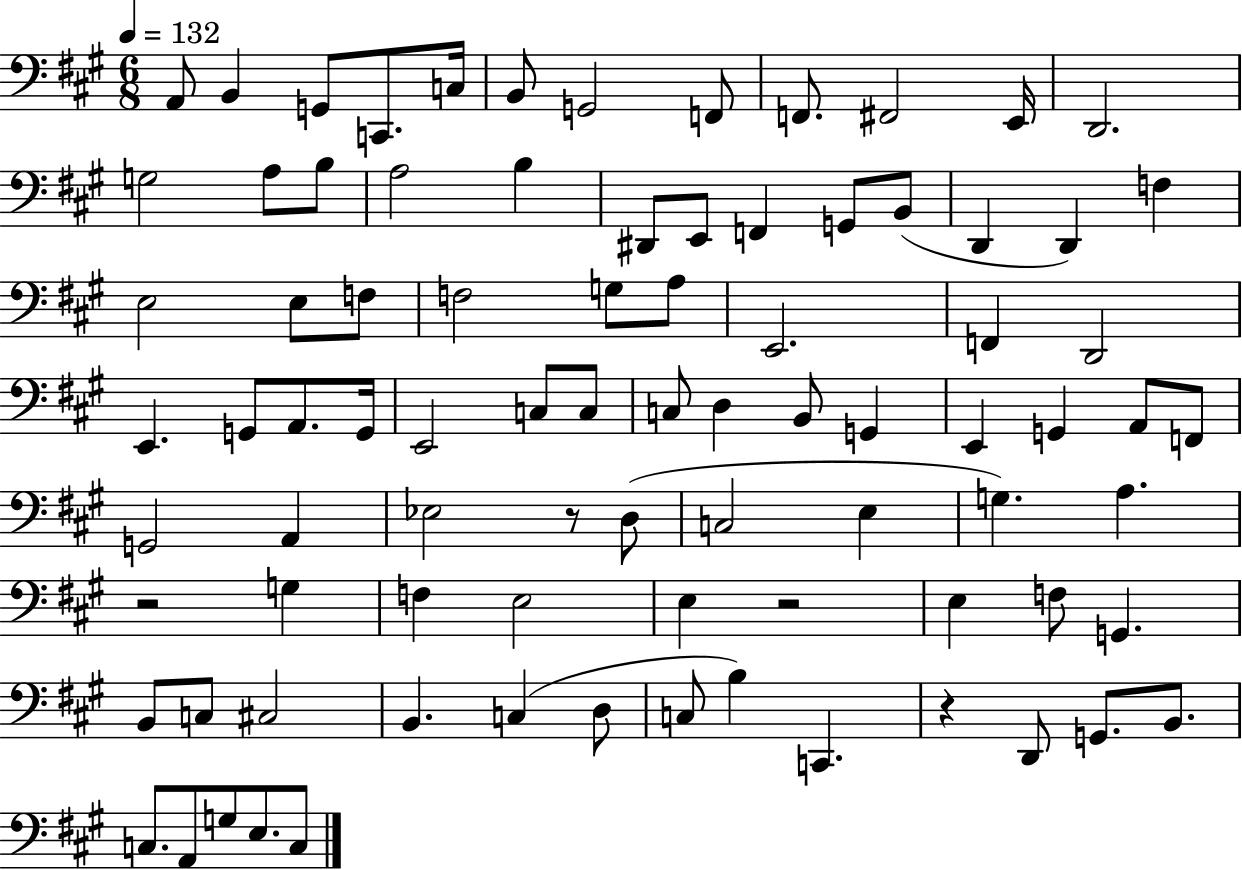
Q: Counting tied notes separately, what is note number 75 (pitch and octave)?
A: G2